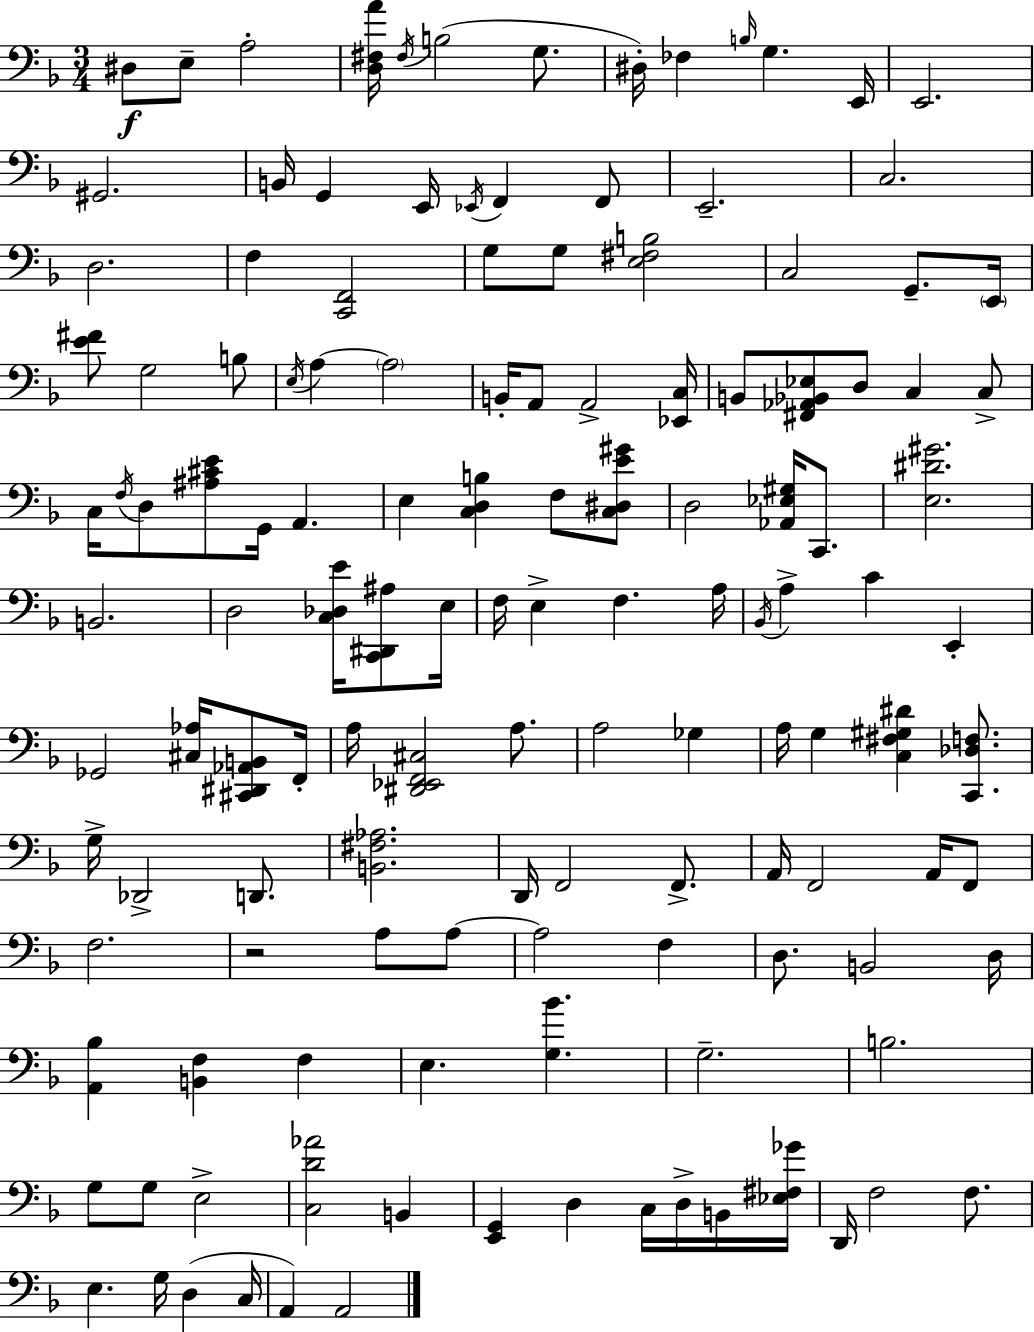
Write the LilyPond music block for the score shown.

{
  \clef bass
  \numericTimeSignature
  \time 3/4
  \key d \minor
  dis8\f e8-- a2-. | <d fis a'>16 \acciaccatura { fis16 }( b2 g8. | dis16-.) fes4 \grace { b16 } g4. e,16 | e,2. | \break gis,2. | b,16 g,4 e,16 \acciaccatura { ees,16 } f,4 f,8 | e,2.-- | c2. | \break d2. | f4 <c, f,>2 | g8 g8 <e fis b>2 | c2 g,8.-- \parenthesize e,16 | \break <e' fis'>8 g2 b8 | \acciaccatura { e16 } a4~ \parenthesize a2 | b,16-. a,8 a,2-> <ees, c>16 | b,8 <fis, aes, bes, ees>8 d8 c4 c8-> | \break c16 \acciaccatura { f16 } d8 <ais cis' e'>8 g,16 a,4. | e4 <c d b>4 f8 <c dis e' gis'>8 | d2 <aes, ees gis>16 c,8. | <e dis' gis'>2. | \break b,2. | d2 <c des e'>16 <c, dis, ais>8 e16 | f16 e4-> f4. a16 | \acciaccatura { bes,16 } a4-> c'4 e,4-. | \break ges,2 <cis aes>16 <cis, dis, aes, b,>8 f,16-. | a16 <dis, ees, f, cis>2 a8. | a2 ges4 | a16 g4 <c fis gis dis'>4 <c, des f>8. | \break g16-> des,2-> d,8. | <b, fis aes>2. | d,16 f,2 f,8.-> | a,16 f,2 a,16 f,8 | \break f2. | r2 a8 a8~ | a2 f4 | d8. b,2 d16 | \break <a, bes>4 <b, f>4 f4 | e4. <g bes'>4. | g2.-- | b2. | \break g8 g8 e2-> | <c d' aes'>2 b,4 | <e, g,>4 d4 c16 d16-> b,16 <ees fis ges'>16 | d,16 f2 f8. | \break e4. g16 d4( c16 | a,4) a,2 | \bar "|."
}